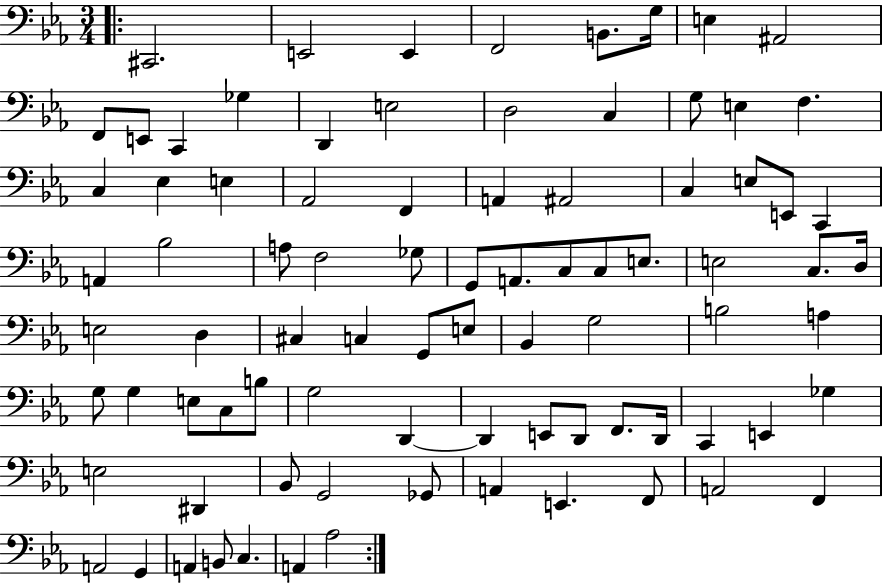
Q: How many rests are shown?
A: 0